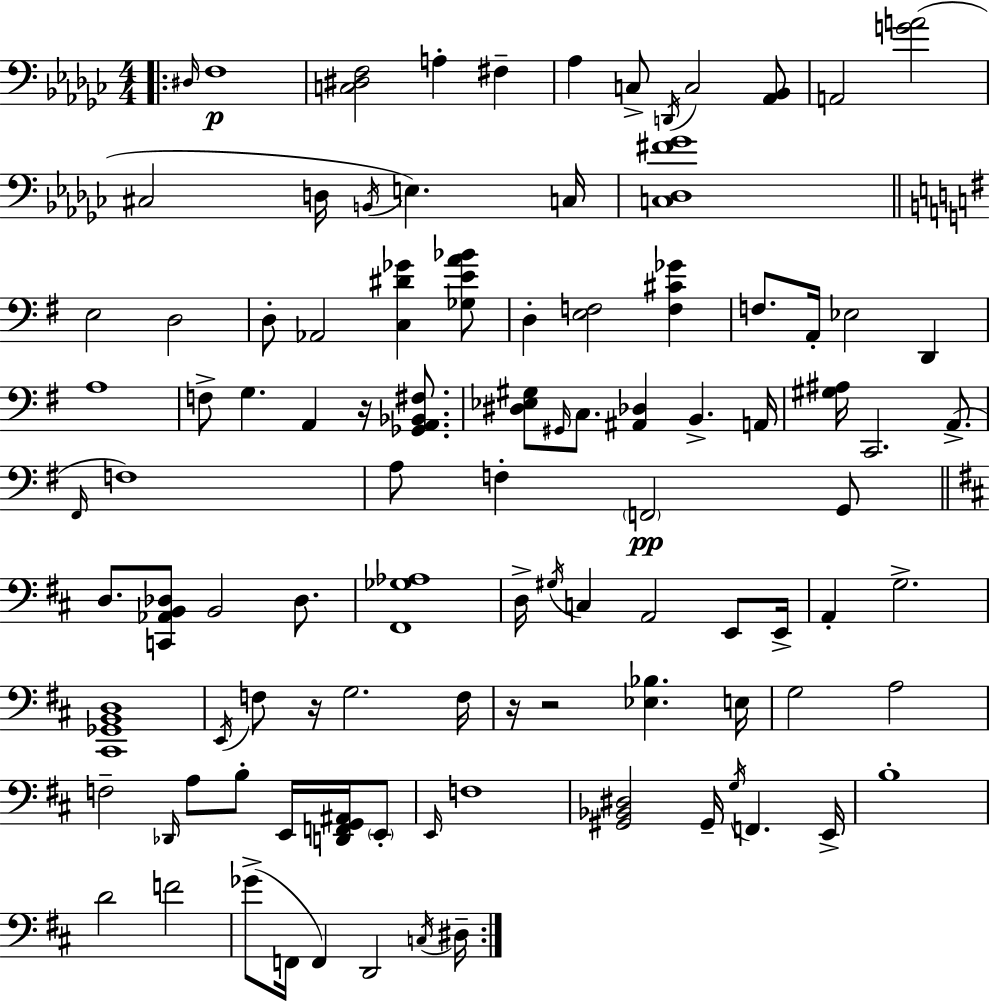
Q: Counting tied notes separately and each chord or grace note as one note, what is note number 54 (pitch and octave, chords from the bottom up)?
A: B2